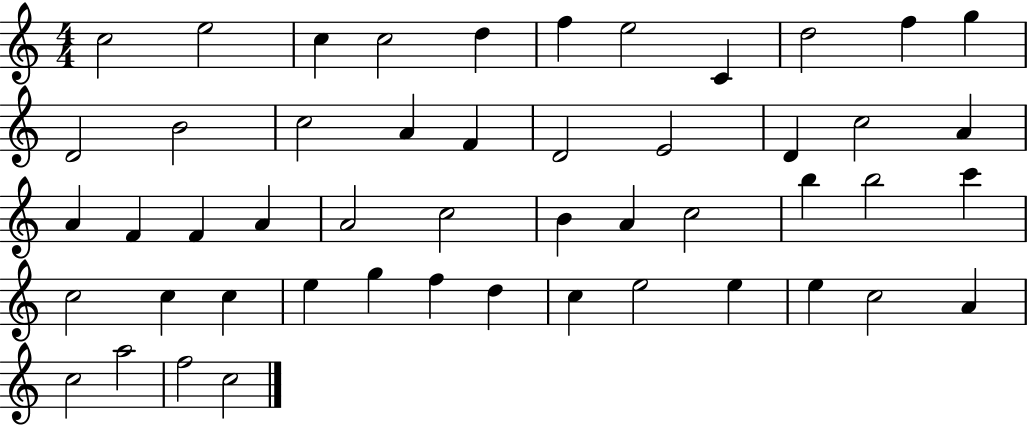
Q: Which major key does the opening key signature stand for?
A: C major